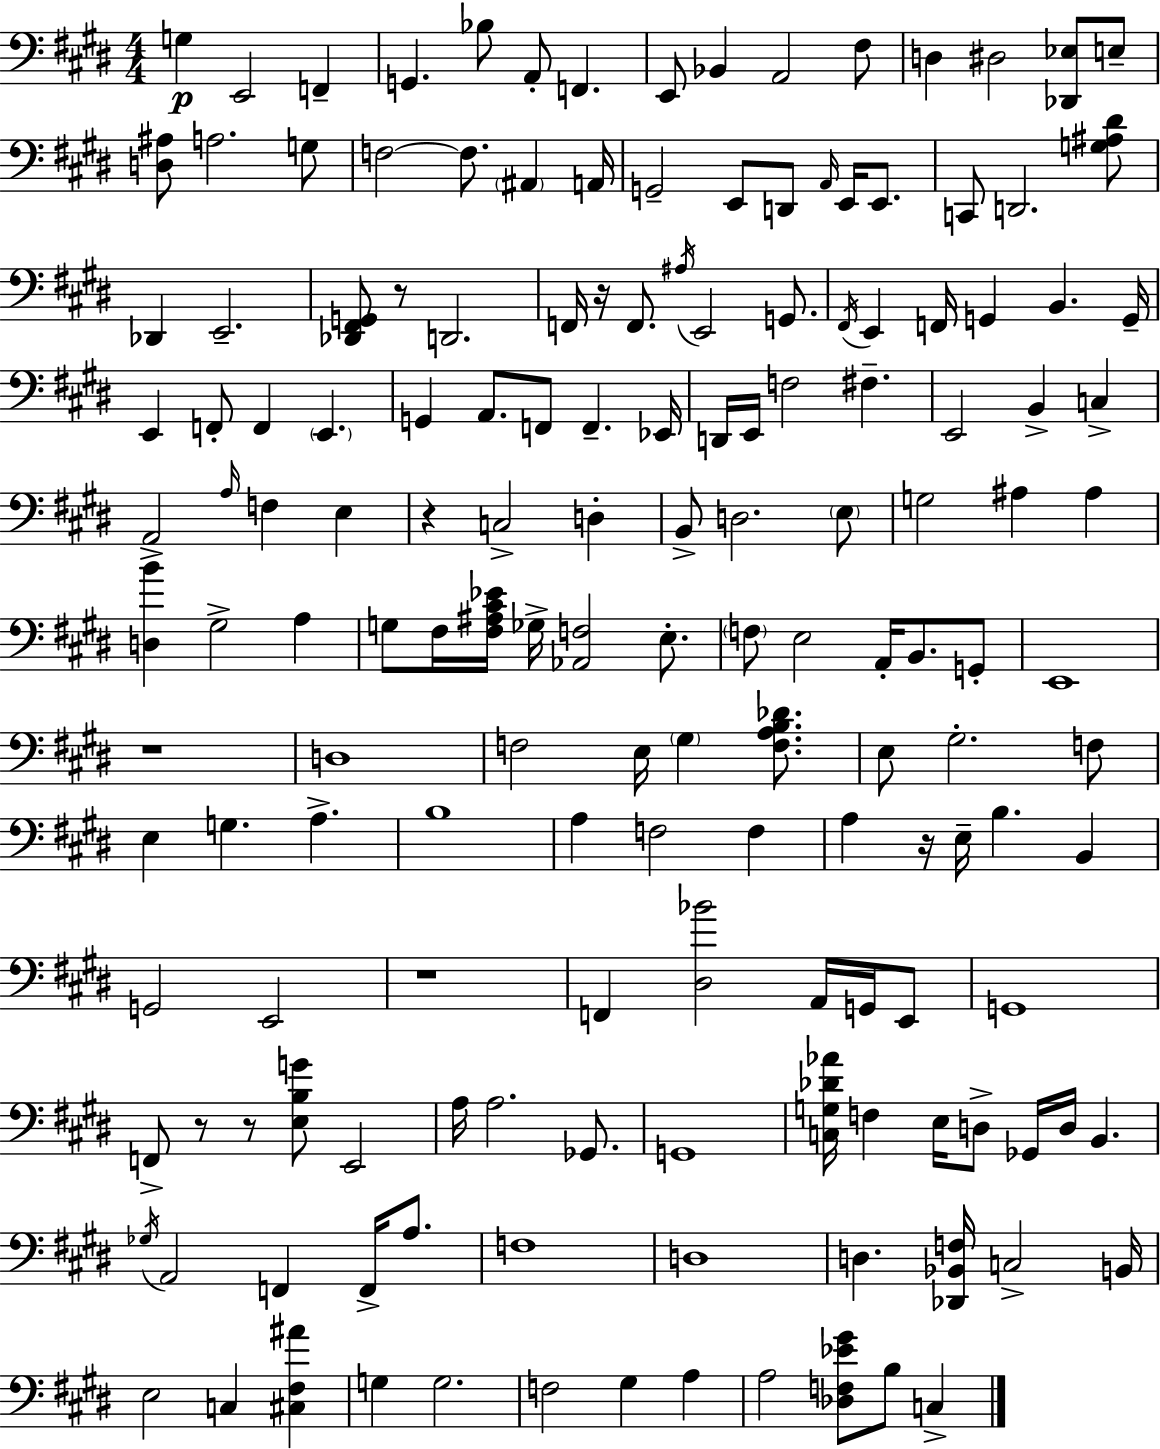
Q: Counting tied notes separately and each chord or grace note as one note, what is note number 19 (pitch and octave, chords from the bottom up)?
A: F3